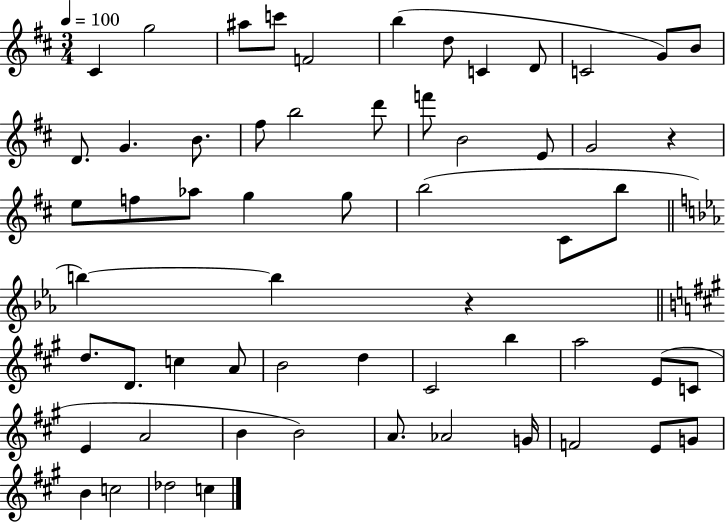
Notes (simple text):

C#4/q G5/h A#5/e C6/e F4/h B5/q D5/e C4/q D4/e C4/h G4/e B4/e D4/e. G4/q. B4/e. F#5/e B5/h D6/e F6/e B4/h E4/e G4/h R/q E5/e F5/e Ab5/e G5/q G5/e B5/h C#4/e B5/e B5/q B5/q R/q D5/e. D4/e. C5/q A4/e B4/h D5/q C#4/h B5/q A5/h E4/e C4/e E4/q A4/h B4/q B4/h A4/e. Ab4/h G4/s F4/h E4/e G4/e B4/q C5/h Db5/h C5/q